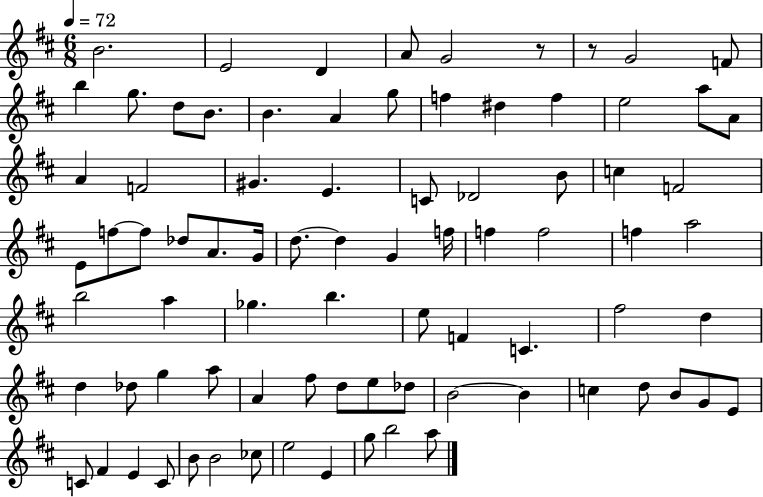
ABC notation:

X:1
T:
M:6/8
L:1/8
Q:1/4=72
K:D
B6 | E4 D2 | A G4 z | z G4 =F |
b2 g3/2 d B3/2 | B3 A2 g | =f2 ^d2 =f2 | e4 a A |
A2 =F4 | ^G3 E3 | =C _D4 B | =c2 =F4 |
E =f- =f _d A3/2 G/2 | d3/2- d2 G2 =f/2 | =f2 =f4 | =f2 a4 |
b4 a2 | _g3 b3 | e =F2 =C3 | f4 d2 |
d2 _d g2 a | A2 f d e _d | B4- B2 | =c2 d B G E |
=C F2 E2 =C | B B4 _c | e4 E2 | g b4 a |]